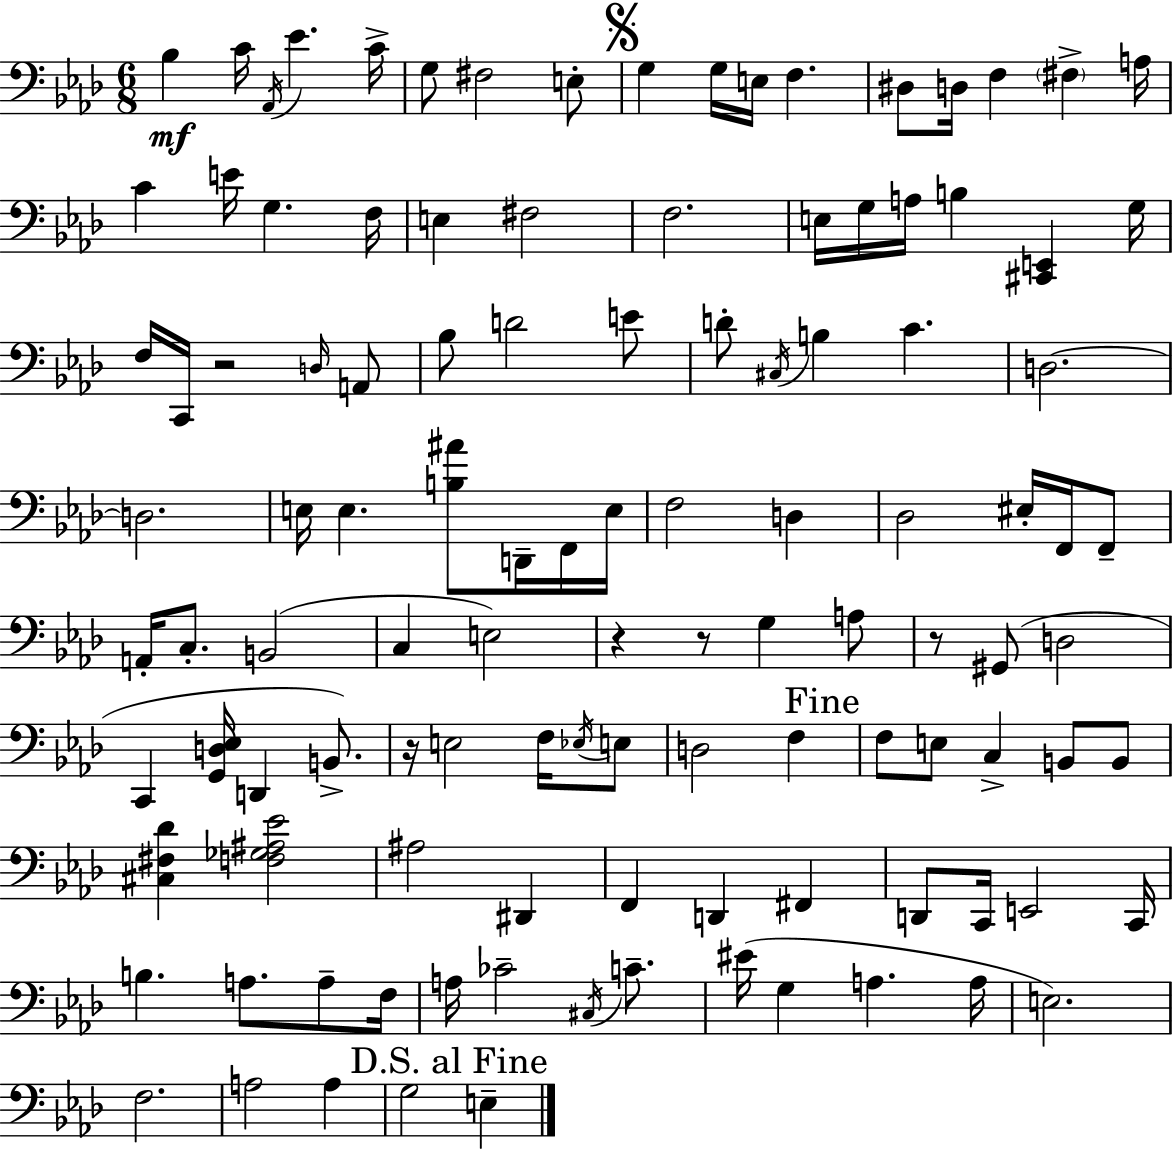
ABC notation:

X:1
T:
M:6/8
L:1/8
K:Fm clef=bass
!mf!B,2 C/2 {/A,,/2} E3 !accent!C/2 | G, ^F,4 .=E, !segno!| G,2 G,/2 =E,/2 F,3 | ^D, =D,/2 F,2 !accent!^F,2 =A,/2 |
C2 =E/2 G,3 F,/2 | =E,2 ^F,4 | F,6 | =E,/2 G,/2 =A,/2 =B,2 [^C,,=E,,]2 G,/2 |
F,/2 C,,/2 z4 {=D,/2} =A,, | B, =D4 =E | .=D {/^C,/2} =B,2 =C3 | =D,6- |
=D,6 | =E,/2 =E,3 [=B,^A] !tenuto!=D,,/2 F,,/2 =E,/2 | F,4 =D,2 | D,4 .^E,/2 F,,/2 !tenuto!F,, |
.=A,,/2 .C,3/2 (=B,,4 | C,2 =E,4) | z2 z G,2 =A, | z (^G,, =D,4 |
C,,2 [G,,=D,E,]/2 =D,,2 !accent!=B,,3/2) | z/2 =E,4 F,/2 {/_E,/2} =E, | =D,4 F,2 "^Fine"| F, =E, !accent!C,2 =B,, =B,, |
[^C,^F,D]2 [=F,_G,^A,E]4 | ^A,4 ^D,,2 | F,,2 =D,,2 ^F,,2 | =D,, C,,/2 =E,,4 C,,/2 |
=B,3 =A,3/2 !tenuto!=A, F,/2 | =A,/2 !tenuto!_C4 {/^C,/2} !tenuto!=C3/2 | (^E/2 G,2 =A,3 =A,/2 | =E,6) |
F,6 | =A,4 =A,2 | G,4 !tenuto!=E,2 "^D.S. al Fine"|]